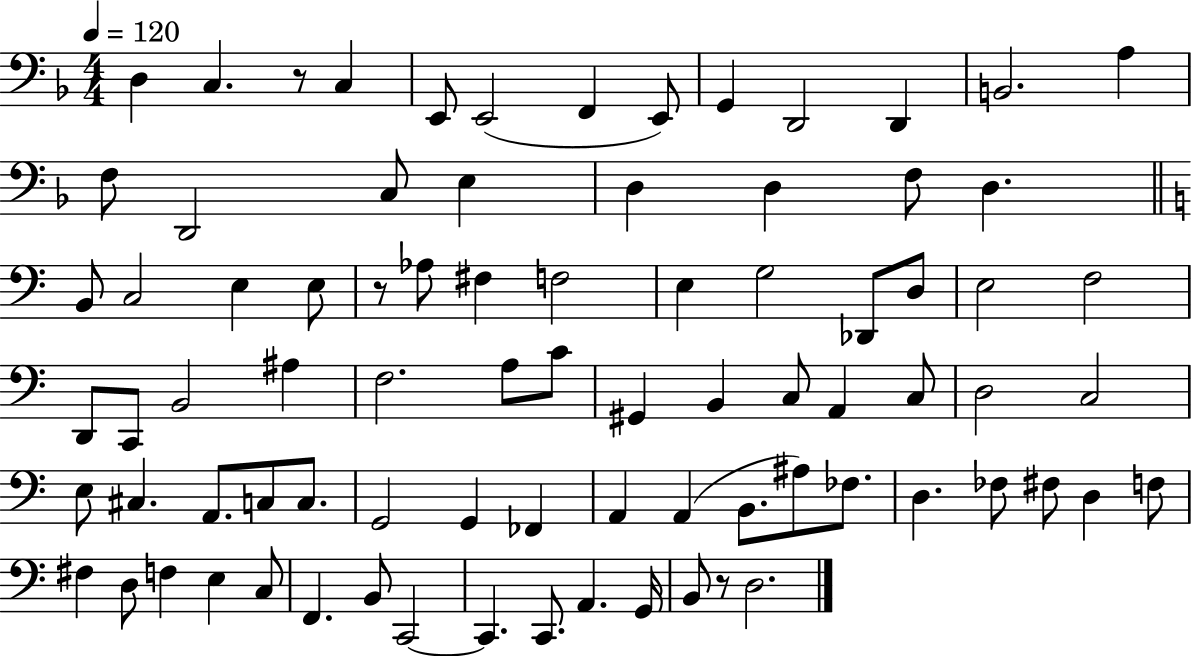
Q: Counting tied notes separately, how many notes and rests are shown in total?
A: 82